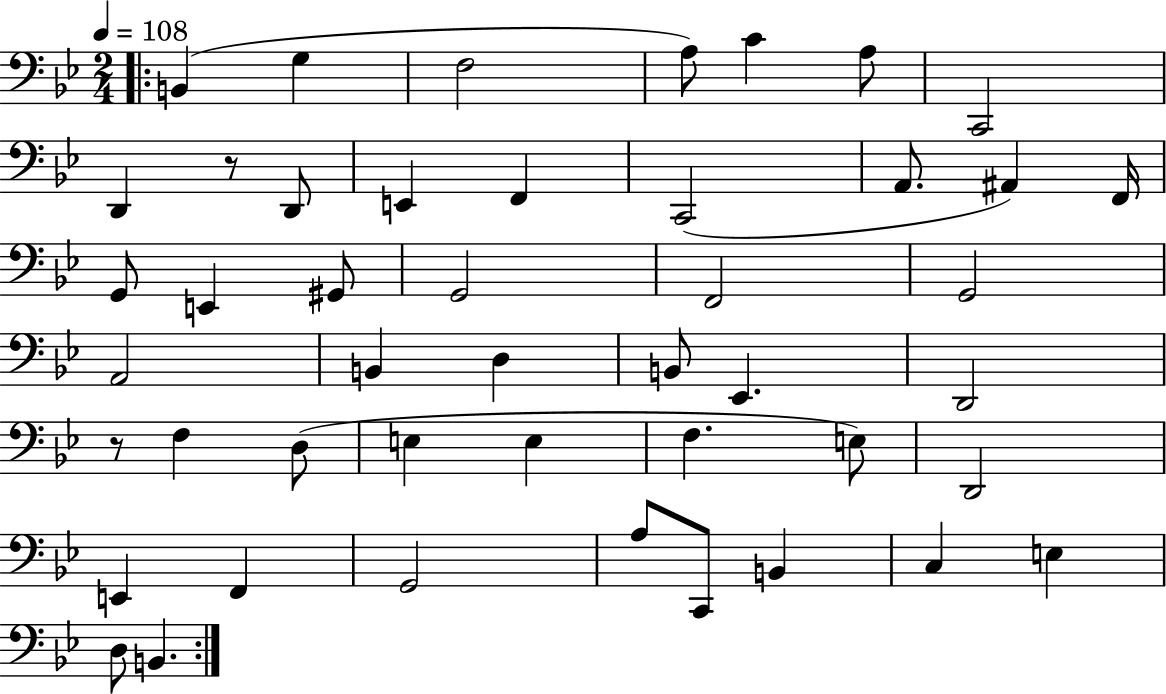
{
  \clef bass
  \numericTimeSignature
  \time 2/4
  \key bes \major
  \tempo 4 = 108
  \repeat volta 2 { \bar ".|:" b,4( g4 | f2 | a8) c'4 a8 | c,2 | \break d,4 r8 d,8 | e,4 f,4 | c,2( | a,8. ais,4) f,16 | \break g,8 e,4 gis,8 | g,2 | f,2 | g,2 | \break a,2 | b,4 d4 | b,8 ees,4. | d,2 | \break r8 f4 d8( | e4 e4 | f4. e8) | d,2 | \break e,4 f,4 | g,2 | a8 c,8 b,4 | c4 e4 | \break d8 b,4. | }
}